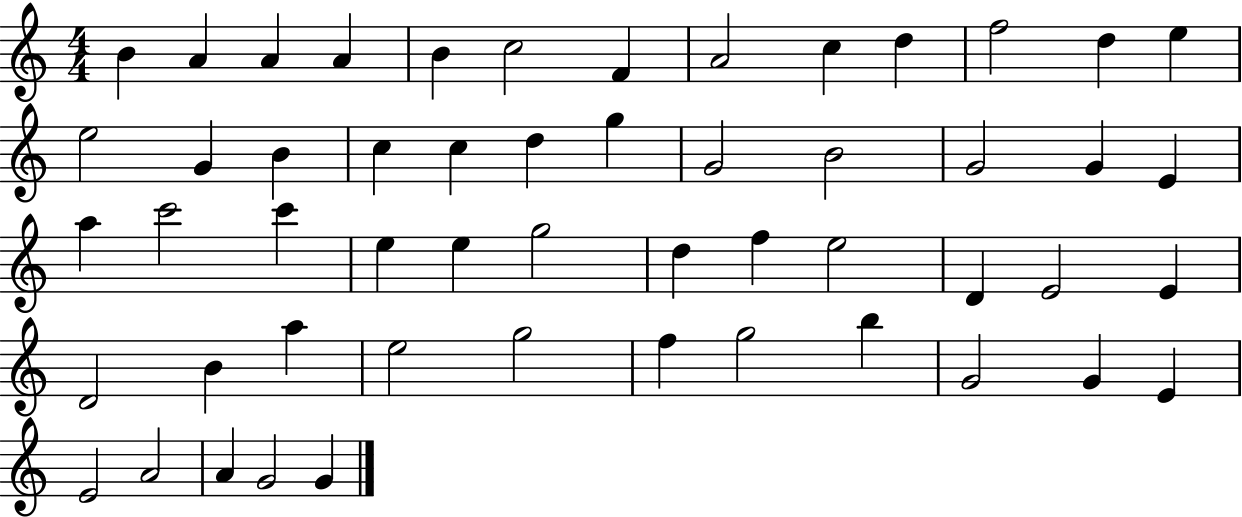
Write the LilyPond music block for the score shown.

{
  \clef treble
  \numericTimeSignature
  \time 4/4
  \key c \major
  b'4 a'4 a'4 a'4 | b'4 c''2 f'4 | a'2 c''4 d''4 | f''2 d''4 e''4 | \break e''2 g'4 b'4 | c''4 c''4 d''4 g''4 | g'2 b'2 | g'2 g'4 e'4 | \break a''4 c'''2 c'''4 | e''4 e''4 g''2 | d''4 f''4 e''2 | d'4 e'2 e'4 | \break d'2 b'4 a''4 | e''2 g''2 | f''4 g''2 b''4 | g'2 g'4 e'4 | \break e'2 a'2 | a'4 g'2 g'4 | \bar "|."
}